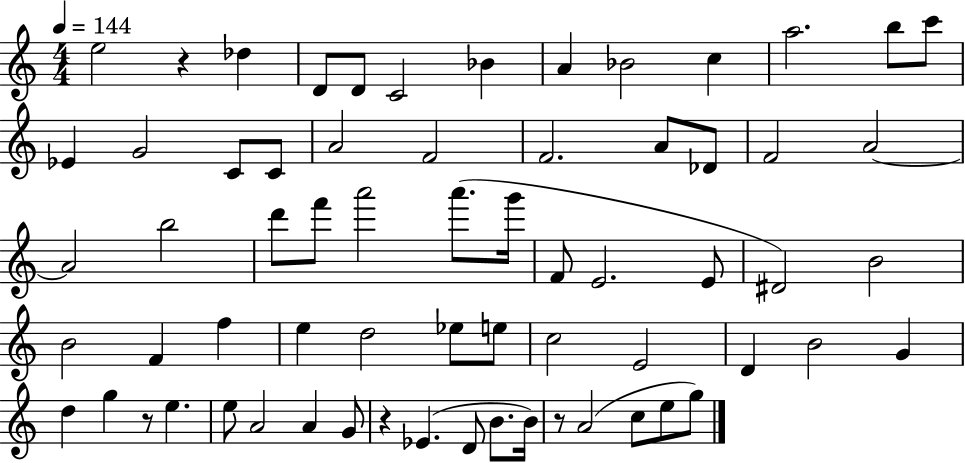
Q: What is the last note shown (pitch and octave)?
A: G5